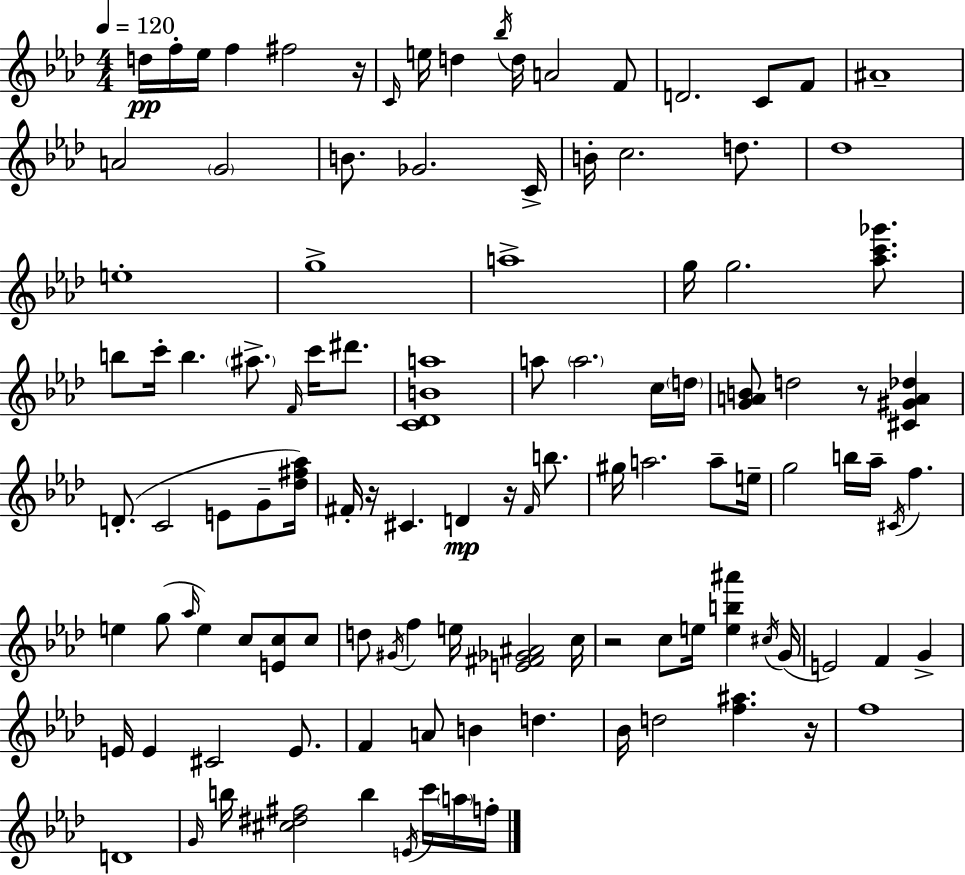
D5/s F5/s Eb5/s F5/q F#5/h R/s {C4/s} E5/s D5/q {Bb5/s} D5/s A4/h F4/e D4/h. C4/e F4/e A#4/w A4/h G4/h B4/e. Gb4/h. C4/s B4/s C5/h. D5/e. Db5/w E5/w G5/w A5/w G5/s G5/h. [Ab5,C6,Gb6]/e. B5/e C6/s B5/q. A#5/e. {F4/s} C6/s D#6/e. [C4,Db4,B4,A5]/w A5/e A5/h. C5/s D5/s [G4,A4,B4]/e D5/h R/e [C#4,G#4,A4,Db5]/q D4/e. C4/h E4/e G4/e [Db5,F#5,Ab5]/s F#4/s R/s C#4/q. D4/q R/s {F#4/s} B5/e. G#5/s A5/h. A5/e E5/s G5/h B5/s Ab5/s {C#4/s} F5/q. E5/q G5/e {Ab5/s} E5/q C5/e [E4,C5]/e C5/e D5/e {G#4/s} F5/q E5/s [E4,F#4,Gb4,A#4]/h C5/s R/h C5/e E5/s [E5,B5,A#6]/q {C#5/s} G4/s E4/h F4/q G4/q E4/s E4/q C#4/h E4/e. F4/q A4/e B4/q D5/q. Bb4/s D5/h [F5,A#5]/q. R/s F5/w D4/w {G4/s} B5/s [C#5,D#5,F#5]/h B5/q {E4/s} C6/s A5/s F5/s